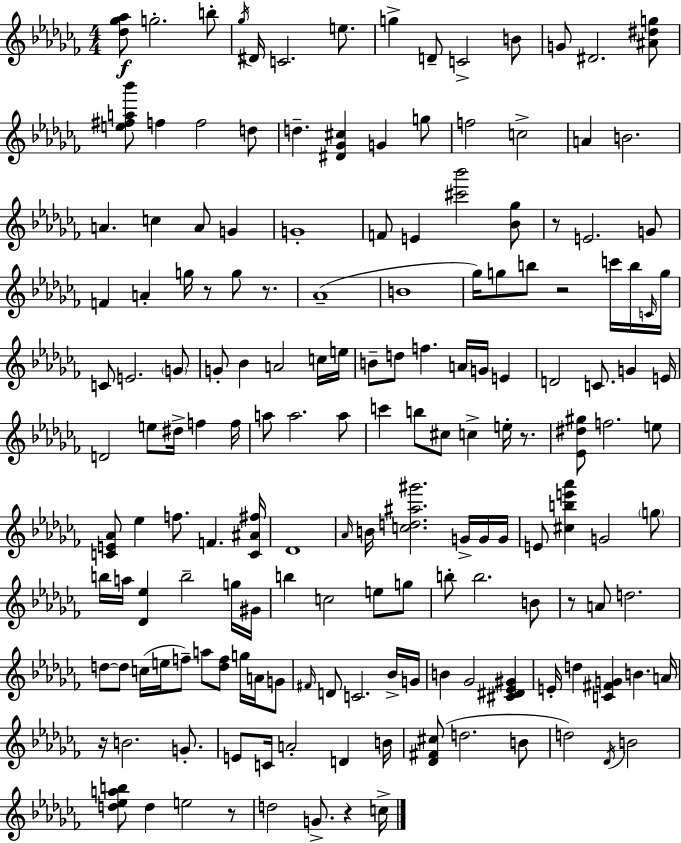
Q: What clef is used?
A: treble